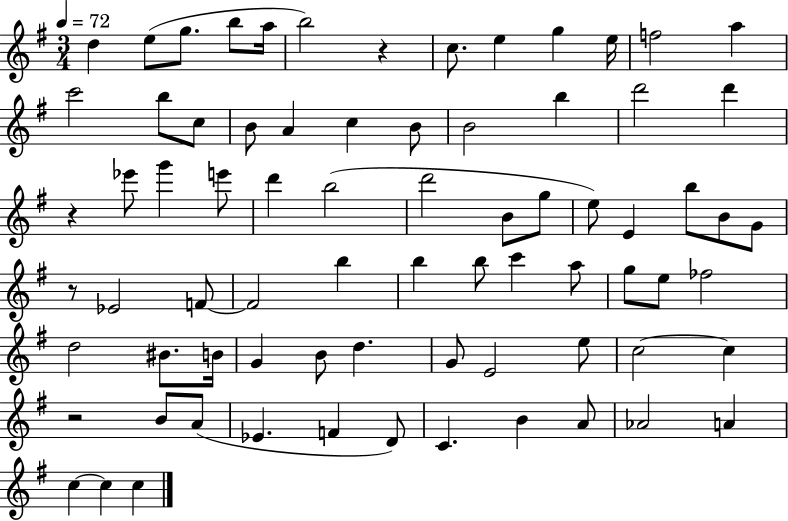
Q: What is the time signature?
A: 3/4